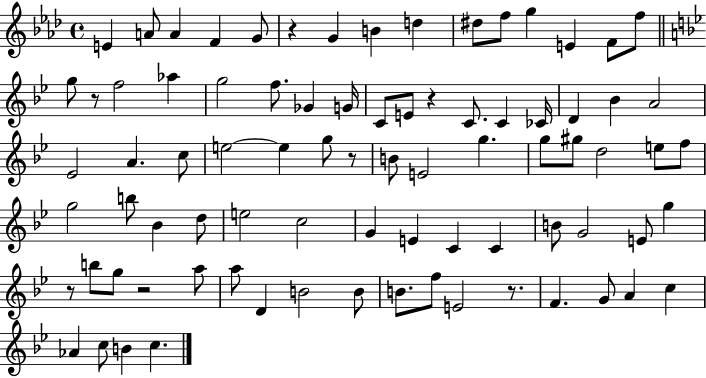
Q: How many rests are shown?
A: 7